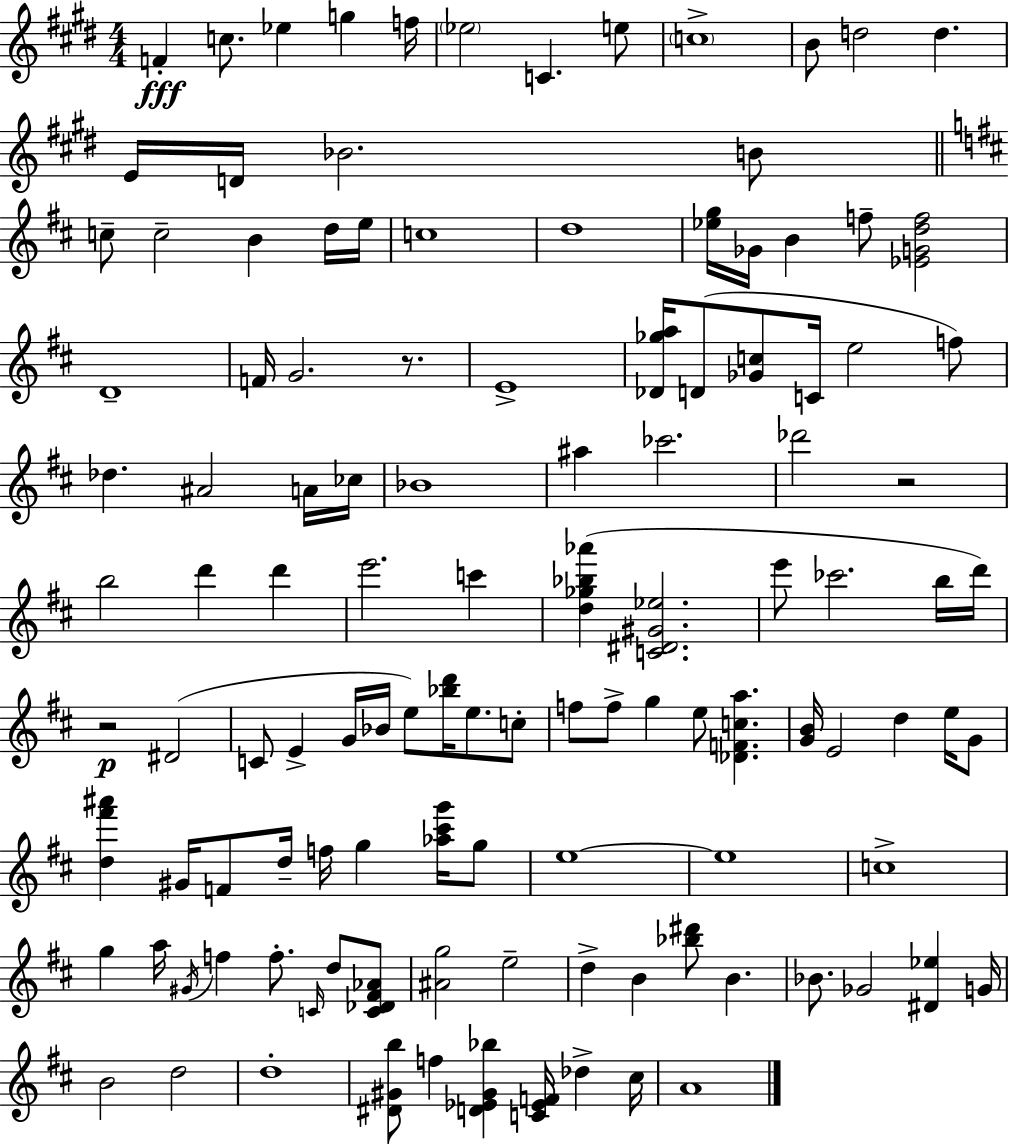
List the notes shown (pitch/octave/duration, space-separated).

F4/q C5/e. Eb5/q G5/q F5/s Eb5/h C4/q. E5/e C5/w B4/e D5/h D5/q. E4/s D4/s Bb4/h. B4/e C5/e C5/h B4/q D5/s E5/s C5/w D5/w [Eb5,G5]/s Gb4/s B4/q F5/e [Eb4,G4,D5,F5]/h D4/w F4/s G4/h. R/e. E4/w [Db4,Gb5,A5]/s D4/e [Gb4,C5]/e C4/s E5/h F5/e Db5/q. A#4/h A4/s Cb5/s Bb4/w A#5/q Cb6/h. Db6/h R/h B5/h D6/q D6/q E6/h. C6/q [D5,Gb5,Bb5,Ab6]/q [C4,D#4,G#4,Eb5]/h. E6/e Cb6/h. B5/s D6/s R/h D#4/h C4/e E4/q G4/s Bb4/s E5/e [Bb5,D6]/s E5/e. C5/e F5/e F5/e G5/q E5/e [Db4,F4,C5,A5]/q. [G4,B4]/s E4/h D5/q E5/s G4/e [D5,F#6,A#6]/q G#4/s F4/e D5/s F5/s G5/q [Ab5,C#6,G6]/s G5/e E5/w E5/w C5/w G5/q A5/s {G#4/s} F5/q F5/e. {C4/s} D5/e [C4,Db4,F#4,Ab4]/e [A#4,G5]/h E5/h D5/q B4/q [Bb5,D#6]/e B4/q. Bb4/e. Gb4/h [D#4,Eb5]/q G4/s B4/h D5/h D5/w [D#4,G#4,B5]/e F5/q [D4,Eb4,G#4,Bb5]/q [C4,Eb4,F4]/s Db5/q C#5/s A4/w